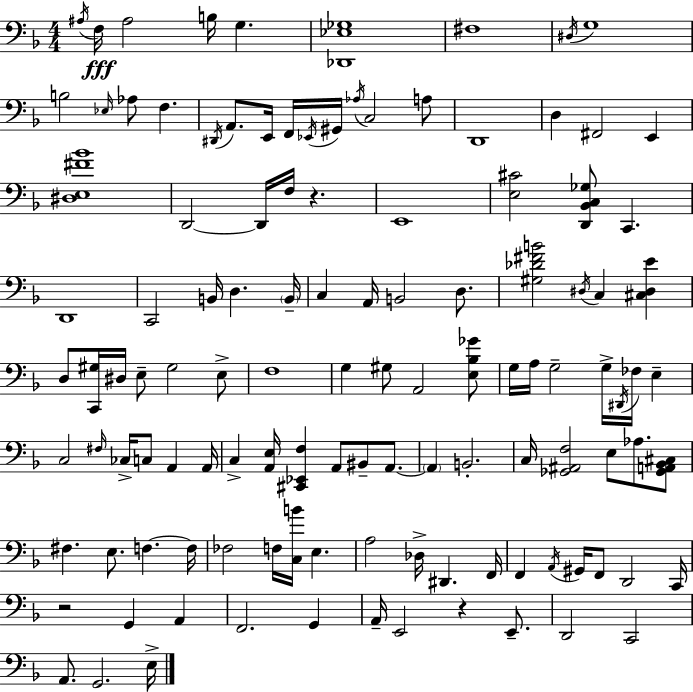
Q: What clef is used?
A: bass